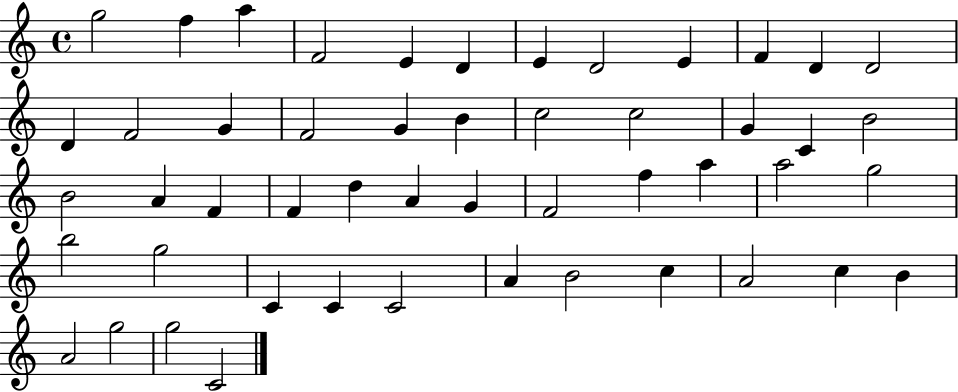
G5/h F5/q A5/q F4/h E4/q D4/q E4/q D4/h E4/q F4/q D4/q D4/h D4/q F4/h G4/q F4/h G4/q B4/q C5/h C5/h G4/q C4/q B4/h B4/h A4/q F4/q F4/q D5/q A4/q G4/q F4/h F5/q A5/q A5/h G5/h B5/h G5/h C4/q C4/q C4/h A4/q B4/h C5/q A4/h C5/q B4/q A4/h G5/h G5/h C4/h